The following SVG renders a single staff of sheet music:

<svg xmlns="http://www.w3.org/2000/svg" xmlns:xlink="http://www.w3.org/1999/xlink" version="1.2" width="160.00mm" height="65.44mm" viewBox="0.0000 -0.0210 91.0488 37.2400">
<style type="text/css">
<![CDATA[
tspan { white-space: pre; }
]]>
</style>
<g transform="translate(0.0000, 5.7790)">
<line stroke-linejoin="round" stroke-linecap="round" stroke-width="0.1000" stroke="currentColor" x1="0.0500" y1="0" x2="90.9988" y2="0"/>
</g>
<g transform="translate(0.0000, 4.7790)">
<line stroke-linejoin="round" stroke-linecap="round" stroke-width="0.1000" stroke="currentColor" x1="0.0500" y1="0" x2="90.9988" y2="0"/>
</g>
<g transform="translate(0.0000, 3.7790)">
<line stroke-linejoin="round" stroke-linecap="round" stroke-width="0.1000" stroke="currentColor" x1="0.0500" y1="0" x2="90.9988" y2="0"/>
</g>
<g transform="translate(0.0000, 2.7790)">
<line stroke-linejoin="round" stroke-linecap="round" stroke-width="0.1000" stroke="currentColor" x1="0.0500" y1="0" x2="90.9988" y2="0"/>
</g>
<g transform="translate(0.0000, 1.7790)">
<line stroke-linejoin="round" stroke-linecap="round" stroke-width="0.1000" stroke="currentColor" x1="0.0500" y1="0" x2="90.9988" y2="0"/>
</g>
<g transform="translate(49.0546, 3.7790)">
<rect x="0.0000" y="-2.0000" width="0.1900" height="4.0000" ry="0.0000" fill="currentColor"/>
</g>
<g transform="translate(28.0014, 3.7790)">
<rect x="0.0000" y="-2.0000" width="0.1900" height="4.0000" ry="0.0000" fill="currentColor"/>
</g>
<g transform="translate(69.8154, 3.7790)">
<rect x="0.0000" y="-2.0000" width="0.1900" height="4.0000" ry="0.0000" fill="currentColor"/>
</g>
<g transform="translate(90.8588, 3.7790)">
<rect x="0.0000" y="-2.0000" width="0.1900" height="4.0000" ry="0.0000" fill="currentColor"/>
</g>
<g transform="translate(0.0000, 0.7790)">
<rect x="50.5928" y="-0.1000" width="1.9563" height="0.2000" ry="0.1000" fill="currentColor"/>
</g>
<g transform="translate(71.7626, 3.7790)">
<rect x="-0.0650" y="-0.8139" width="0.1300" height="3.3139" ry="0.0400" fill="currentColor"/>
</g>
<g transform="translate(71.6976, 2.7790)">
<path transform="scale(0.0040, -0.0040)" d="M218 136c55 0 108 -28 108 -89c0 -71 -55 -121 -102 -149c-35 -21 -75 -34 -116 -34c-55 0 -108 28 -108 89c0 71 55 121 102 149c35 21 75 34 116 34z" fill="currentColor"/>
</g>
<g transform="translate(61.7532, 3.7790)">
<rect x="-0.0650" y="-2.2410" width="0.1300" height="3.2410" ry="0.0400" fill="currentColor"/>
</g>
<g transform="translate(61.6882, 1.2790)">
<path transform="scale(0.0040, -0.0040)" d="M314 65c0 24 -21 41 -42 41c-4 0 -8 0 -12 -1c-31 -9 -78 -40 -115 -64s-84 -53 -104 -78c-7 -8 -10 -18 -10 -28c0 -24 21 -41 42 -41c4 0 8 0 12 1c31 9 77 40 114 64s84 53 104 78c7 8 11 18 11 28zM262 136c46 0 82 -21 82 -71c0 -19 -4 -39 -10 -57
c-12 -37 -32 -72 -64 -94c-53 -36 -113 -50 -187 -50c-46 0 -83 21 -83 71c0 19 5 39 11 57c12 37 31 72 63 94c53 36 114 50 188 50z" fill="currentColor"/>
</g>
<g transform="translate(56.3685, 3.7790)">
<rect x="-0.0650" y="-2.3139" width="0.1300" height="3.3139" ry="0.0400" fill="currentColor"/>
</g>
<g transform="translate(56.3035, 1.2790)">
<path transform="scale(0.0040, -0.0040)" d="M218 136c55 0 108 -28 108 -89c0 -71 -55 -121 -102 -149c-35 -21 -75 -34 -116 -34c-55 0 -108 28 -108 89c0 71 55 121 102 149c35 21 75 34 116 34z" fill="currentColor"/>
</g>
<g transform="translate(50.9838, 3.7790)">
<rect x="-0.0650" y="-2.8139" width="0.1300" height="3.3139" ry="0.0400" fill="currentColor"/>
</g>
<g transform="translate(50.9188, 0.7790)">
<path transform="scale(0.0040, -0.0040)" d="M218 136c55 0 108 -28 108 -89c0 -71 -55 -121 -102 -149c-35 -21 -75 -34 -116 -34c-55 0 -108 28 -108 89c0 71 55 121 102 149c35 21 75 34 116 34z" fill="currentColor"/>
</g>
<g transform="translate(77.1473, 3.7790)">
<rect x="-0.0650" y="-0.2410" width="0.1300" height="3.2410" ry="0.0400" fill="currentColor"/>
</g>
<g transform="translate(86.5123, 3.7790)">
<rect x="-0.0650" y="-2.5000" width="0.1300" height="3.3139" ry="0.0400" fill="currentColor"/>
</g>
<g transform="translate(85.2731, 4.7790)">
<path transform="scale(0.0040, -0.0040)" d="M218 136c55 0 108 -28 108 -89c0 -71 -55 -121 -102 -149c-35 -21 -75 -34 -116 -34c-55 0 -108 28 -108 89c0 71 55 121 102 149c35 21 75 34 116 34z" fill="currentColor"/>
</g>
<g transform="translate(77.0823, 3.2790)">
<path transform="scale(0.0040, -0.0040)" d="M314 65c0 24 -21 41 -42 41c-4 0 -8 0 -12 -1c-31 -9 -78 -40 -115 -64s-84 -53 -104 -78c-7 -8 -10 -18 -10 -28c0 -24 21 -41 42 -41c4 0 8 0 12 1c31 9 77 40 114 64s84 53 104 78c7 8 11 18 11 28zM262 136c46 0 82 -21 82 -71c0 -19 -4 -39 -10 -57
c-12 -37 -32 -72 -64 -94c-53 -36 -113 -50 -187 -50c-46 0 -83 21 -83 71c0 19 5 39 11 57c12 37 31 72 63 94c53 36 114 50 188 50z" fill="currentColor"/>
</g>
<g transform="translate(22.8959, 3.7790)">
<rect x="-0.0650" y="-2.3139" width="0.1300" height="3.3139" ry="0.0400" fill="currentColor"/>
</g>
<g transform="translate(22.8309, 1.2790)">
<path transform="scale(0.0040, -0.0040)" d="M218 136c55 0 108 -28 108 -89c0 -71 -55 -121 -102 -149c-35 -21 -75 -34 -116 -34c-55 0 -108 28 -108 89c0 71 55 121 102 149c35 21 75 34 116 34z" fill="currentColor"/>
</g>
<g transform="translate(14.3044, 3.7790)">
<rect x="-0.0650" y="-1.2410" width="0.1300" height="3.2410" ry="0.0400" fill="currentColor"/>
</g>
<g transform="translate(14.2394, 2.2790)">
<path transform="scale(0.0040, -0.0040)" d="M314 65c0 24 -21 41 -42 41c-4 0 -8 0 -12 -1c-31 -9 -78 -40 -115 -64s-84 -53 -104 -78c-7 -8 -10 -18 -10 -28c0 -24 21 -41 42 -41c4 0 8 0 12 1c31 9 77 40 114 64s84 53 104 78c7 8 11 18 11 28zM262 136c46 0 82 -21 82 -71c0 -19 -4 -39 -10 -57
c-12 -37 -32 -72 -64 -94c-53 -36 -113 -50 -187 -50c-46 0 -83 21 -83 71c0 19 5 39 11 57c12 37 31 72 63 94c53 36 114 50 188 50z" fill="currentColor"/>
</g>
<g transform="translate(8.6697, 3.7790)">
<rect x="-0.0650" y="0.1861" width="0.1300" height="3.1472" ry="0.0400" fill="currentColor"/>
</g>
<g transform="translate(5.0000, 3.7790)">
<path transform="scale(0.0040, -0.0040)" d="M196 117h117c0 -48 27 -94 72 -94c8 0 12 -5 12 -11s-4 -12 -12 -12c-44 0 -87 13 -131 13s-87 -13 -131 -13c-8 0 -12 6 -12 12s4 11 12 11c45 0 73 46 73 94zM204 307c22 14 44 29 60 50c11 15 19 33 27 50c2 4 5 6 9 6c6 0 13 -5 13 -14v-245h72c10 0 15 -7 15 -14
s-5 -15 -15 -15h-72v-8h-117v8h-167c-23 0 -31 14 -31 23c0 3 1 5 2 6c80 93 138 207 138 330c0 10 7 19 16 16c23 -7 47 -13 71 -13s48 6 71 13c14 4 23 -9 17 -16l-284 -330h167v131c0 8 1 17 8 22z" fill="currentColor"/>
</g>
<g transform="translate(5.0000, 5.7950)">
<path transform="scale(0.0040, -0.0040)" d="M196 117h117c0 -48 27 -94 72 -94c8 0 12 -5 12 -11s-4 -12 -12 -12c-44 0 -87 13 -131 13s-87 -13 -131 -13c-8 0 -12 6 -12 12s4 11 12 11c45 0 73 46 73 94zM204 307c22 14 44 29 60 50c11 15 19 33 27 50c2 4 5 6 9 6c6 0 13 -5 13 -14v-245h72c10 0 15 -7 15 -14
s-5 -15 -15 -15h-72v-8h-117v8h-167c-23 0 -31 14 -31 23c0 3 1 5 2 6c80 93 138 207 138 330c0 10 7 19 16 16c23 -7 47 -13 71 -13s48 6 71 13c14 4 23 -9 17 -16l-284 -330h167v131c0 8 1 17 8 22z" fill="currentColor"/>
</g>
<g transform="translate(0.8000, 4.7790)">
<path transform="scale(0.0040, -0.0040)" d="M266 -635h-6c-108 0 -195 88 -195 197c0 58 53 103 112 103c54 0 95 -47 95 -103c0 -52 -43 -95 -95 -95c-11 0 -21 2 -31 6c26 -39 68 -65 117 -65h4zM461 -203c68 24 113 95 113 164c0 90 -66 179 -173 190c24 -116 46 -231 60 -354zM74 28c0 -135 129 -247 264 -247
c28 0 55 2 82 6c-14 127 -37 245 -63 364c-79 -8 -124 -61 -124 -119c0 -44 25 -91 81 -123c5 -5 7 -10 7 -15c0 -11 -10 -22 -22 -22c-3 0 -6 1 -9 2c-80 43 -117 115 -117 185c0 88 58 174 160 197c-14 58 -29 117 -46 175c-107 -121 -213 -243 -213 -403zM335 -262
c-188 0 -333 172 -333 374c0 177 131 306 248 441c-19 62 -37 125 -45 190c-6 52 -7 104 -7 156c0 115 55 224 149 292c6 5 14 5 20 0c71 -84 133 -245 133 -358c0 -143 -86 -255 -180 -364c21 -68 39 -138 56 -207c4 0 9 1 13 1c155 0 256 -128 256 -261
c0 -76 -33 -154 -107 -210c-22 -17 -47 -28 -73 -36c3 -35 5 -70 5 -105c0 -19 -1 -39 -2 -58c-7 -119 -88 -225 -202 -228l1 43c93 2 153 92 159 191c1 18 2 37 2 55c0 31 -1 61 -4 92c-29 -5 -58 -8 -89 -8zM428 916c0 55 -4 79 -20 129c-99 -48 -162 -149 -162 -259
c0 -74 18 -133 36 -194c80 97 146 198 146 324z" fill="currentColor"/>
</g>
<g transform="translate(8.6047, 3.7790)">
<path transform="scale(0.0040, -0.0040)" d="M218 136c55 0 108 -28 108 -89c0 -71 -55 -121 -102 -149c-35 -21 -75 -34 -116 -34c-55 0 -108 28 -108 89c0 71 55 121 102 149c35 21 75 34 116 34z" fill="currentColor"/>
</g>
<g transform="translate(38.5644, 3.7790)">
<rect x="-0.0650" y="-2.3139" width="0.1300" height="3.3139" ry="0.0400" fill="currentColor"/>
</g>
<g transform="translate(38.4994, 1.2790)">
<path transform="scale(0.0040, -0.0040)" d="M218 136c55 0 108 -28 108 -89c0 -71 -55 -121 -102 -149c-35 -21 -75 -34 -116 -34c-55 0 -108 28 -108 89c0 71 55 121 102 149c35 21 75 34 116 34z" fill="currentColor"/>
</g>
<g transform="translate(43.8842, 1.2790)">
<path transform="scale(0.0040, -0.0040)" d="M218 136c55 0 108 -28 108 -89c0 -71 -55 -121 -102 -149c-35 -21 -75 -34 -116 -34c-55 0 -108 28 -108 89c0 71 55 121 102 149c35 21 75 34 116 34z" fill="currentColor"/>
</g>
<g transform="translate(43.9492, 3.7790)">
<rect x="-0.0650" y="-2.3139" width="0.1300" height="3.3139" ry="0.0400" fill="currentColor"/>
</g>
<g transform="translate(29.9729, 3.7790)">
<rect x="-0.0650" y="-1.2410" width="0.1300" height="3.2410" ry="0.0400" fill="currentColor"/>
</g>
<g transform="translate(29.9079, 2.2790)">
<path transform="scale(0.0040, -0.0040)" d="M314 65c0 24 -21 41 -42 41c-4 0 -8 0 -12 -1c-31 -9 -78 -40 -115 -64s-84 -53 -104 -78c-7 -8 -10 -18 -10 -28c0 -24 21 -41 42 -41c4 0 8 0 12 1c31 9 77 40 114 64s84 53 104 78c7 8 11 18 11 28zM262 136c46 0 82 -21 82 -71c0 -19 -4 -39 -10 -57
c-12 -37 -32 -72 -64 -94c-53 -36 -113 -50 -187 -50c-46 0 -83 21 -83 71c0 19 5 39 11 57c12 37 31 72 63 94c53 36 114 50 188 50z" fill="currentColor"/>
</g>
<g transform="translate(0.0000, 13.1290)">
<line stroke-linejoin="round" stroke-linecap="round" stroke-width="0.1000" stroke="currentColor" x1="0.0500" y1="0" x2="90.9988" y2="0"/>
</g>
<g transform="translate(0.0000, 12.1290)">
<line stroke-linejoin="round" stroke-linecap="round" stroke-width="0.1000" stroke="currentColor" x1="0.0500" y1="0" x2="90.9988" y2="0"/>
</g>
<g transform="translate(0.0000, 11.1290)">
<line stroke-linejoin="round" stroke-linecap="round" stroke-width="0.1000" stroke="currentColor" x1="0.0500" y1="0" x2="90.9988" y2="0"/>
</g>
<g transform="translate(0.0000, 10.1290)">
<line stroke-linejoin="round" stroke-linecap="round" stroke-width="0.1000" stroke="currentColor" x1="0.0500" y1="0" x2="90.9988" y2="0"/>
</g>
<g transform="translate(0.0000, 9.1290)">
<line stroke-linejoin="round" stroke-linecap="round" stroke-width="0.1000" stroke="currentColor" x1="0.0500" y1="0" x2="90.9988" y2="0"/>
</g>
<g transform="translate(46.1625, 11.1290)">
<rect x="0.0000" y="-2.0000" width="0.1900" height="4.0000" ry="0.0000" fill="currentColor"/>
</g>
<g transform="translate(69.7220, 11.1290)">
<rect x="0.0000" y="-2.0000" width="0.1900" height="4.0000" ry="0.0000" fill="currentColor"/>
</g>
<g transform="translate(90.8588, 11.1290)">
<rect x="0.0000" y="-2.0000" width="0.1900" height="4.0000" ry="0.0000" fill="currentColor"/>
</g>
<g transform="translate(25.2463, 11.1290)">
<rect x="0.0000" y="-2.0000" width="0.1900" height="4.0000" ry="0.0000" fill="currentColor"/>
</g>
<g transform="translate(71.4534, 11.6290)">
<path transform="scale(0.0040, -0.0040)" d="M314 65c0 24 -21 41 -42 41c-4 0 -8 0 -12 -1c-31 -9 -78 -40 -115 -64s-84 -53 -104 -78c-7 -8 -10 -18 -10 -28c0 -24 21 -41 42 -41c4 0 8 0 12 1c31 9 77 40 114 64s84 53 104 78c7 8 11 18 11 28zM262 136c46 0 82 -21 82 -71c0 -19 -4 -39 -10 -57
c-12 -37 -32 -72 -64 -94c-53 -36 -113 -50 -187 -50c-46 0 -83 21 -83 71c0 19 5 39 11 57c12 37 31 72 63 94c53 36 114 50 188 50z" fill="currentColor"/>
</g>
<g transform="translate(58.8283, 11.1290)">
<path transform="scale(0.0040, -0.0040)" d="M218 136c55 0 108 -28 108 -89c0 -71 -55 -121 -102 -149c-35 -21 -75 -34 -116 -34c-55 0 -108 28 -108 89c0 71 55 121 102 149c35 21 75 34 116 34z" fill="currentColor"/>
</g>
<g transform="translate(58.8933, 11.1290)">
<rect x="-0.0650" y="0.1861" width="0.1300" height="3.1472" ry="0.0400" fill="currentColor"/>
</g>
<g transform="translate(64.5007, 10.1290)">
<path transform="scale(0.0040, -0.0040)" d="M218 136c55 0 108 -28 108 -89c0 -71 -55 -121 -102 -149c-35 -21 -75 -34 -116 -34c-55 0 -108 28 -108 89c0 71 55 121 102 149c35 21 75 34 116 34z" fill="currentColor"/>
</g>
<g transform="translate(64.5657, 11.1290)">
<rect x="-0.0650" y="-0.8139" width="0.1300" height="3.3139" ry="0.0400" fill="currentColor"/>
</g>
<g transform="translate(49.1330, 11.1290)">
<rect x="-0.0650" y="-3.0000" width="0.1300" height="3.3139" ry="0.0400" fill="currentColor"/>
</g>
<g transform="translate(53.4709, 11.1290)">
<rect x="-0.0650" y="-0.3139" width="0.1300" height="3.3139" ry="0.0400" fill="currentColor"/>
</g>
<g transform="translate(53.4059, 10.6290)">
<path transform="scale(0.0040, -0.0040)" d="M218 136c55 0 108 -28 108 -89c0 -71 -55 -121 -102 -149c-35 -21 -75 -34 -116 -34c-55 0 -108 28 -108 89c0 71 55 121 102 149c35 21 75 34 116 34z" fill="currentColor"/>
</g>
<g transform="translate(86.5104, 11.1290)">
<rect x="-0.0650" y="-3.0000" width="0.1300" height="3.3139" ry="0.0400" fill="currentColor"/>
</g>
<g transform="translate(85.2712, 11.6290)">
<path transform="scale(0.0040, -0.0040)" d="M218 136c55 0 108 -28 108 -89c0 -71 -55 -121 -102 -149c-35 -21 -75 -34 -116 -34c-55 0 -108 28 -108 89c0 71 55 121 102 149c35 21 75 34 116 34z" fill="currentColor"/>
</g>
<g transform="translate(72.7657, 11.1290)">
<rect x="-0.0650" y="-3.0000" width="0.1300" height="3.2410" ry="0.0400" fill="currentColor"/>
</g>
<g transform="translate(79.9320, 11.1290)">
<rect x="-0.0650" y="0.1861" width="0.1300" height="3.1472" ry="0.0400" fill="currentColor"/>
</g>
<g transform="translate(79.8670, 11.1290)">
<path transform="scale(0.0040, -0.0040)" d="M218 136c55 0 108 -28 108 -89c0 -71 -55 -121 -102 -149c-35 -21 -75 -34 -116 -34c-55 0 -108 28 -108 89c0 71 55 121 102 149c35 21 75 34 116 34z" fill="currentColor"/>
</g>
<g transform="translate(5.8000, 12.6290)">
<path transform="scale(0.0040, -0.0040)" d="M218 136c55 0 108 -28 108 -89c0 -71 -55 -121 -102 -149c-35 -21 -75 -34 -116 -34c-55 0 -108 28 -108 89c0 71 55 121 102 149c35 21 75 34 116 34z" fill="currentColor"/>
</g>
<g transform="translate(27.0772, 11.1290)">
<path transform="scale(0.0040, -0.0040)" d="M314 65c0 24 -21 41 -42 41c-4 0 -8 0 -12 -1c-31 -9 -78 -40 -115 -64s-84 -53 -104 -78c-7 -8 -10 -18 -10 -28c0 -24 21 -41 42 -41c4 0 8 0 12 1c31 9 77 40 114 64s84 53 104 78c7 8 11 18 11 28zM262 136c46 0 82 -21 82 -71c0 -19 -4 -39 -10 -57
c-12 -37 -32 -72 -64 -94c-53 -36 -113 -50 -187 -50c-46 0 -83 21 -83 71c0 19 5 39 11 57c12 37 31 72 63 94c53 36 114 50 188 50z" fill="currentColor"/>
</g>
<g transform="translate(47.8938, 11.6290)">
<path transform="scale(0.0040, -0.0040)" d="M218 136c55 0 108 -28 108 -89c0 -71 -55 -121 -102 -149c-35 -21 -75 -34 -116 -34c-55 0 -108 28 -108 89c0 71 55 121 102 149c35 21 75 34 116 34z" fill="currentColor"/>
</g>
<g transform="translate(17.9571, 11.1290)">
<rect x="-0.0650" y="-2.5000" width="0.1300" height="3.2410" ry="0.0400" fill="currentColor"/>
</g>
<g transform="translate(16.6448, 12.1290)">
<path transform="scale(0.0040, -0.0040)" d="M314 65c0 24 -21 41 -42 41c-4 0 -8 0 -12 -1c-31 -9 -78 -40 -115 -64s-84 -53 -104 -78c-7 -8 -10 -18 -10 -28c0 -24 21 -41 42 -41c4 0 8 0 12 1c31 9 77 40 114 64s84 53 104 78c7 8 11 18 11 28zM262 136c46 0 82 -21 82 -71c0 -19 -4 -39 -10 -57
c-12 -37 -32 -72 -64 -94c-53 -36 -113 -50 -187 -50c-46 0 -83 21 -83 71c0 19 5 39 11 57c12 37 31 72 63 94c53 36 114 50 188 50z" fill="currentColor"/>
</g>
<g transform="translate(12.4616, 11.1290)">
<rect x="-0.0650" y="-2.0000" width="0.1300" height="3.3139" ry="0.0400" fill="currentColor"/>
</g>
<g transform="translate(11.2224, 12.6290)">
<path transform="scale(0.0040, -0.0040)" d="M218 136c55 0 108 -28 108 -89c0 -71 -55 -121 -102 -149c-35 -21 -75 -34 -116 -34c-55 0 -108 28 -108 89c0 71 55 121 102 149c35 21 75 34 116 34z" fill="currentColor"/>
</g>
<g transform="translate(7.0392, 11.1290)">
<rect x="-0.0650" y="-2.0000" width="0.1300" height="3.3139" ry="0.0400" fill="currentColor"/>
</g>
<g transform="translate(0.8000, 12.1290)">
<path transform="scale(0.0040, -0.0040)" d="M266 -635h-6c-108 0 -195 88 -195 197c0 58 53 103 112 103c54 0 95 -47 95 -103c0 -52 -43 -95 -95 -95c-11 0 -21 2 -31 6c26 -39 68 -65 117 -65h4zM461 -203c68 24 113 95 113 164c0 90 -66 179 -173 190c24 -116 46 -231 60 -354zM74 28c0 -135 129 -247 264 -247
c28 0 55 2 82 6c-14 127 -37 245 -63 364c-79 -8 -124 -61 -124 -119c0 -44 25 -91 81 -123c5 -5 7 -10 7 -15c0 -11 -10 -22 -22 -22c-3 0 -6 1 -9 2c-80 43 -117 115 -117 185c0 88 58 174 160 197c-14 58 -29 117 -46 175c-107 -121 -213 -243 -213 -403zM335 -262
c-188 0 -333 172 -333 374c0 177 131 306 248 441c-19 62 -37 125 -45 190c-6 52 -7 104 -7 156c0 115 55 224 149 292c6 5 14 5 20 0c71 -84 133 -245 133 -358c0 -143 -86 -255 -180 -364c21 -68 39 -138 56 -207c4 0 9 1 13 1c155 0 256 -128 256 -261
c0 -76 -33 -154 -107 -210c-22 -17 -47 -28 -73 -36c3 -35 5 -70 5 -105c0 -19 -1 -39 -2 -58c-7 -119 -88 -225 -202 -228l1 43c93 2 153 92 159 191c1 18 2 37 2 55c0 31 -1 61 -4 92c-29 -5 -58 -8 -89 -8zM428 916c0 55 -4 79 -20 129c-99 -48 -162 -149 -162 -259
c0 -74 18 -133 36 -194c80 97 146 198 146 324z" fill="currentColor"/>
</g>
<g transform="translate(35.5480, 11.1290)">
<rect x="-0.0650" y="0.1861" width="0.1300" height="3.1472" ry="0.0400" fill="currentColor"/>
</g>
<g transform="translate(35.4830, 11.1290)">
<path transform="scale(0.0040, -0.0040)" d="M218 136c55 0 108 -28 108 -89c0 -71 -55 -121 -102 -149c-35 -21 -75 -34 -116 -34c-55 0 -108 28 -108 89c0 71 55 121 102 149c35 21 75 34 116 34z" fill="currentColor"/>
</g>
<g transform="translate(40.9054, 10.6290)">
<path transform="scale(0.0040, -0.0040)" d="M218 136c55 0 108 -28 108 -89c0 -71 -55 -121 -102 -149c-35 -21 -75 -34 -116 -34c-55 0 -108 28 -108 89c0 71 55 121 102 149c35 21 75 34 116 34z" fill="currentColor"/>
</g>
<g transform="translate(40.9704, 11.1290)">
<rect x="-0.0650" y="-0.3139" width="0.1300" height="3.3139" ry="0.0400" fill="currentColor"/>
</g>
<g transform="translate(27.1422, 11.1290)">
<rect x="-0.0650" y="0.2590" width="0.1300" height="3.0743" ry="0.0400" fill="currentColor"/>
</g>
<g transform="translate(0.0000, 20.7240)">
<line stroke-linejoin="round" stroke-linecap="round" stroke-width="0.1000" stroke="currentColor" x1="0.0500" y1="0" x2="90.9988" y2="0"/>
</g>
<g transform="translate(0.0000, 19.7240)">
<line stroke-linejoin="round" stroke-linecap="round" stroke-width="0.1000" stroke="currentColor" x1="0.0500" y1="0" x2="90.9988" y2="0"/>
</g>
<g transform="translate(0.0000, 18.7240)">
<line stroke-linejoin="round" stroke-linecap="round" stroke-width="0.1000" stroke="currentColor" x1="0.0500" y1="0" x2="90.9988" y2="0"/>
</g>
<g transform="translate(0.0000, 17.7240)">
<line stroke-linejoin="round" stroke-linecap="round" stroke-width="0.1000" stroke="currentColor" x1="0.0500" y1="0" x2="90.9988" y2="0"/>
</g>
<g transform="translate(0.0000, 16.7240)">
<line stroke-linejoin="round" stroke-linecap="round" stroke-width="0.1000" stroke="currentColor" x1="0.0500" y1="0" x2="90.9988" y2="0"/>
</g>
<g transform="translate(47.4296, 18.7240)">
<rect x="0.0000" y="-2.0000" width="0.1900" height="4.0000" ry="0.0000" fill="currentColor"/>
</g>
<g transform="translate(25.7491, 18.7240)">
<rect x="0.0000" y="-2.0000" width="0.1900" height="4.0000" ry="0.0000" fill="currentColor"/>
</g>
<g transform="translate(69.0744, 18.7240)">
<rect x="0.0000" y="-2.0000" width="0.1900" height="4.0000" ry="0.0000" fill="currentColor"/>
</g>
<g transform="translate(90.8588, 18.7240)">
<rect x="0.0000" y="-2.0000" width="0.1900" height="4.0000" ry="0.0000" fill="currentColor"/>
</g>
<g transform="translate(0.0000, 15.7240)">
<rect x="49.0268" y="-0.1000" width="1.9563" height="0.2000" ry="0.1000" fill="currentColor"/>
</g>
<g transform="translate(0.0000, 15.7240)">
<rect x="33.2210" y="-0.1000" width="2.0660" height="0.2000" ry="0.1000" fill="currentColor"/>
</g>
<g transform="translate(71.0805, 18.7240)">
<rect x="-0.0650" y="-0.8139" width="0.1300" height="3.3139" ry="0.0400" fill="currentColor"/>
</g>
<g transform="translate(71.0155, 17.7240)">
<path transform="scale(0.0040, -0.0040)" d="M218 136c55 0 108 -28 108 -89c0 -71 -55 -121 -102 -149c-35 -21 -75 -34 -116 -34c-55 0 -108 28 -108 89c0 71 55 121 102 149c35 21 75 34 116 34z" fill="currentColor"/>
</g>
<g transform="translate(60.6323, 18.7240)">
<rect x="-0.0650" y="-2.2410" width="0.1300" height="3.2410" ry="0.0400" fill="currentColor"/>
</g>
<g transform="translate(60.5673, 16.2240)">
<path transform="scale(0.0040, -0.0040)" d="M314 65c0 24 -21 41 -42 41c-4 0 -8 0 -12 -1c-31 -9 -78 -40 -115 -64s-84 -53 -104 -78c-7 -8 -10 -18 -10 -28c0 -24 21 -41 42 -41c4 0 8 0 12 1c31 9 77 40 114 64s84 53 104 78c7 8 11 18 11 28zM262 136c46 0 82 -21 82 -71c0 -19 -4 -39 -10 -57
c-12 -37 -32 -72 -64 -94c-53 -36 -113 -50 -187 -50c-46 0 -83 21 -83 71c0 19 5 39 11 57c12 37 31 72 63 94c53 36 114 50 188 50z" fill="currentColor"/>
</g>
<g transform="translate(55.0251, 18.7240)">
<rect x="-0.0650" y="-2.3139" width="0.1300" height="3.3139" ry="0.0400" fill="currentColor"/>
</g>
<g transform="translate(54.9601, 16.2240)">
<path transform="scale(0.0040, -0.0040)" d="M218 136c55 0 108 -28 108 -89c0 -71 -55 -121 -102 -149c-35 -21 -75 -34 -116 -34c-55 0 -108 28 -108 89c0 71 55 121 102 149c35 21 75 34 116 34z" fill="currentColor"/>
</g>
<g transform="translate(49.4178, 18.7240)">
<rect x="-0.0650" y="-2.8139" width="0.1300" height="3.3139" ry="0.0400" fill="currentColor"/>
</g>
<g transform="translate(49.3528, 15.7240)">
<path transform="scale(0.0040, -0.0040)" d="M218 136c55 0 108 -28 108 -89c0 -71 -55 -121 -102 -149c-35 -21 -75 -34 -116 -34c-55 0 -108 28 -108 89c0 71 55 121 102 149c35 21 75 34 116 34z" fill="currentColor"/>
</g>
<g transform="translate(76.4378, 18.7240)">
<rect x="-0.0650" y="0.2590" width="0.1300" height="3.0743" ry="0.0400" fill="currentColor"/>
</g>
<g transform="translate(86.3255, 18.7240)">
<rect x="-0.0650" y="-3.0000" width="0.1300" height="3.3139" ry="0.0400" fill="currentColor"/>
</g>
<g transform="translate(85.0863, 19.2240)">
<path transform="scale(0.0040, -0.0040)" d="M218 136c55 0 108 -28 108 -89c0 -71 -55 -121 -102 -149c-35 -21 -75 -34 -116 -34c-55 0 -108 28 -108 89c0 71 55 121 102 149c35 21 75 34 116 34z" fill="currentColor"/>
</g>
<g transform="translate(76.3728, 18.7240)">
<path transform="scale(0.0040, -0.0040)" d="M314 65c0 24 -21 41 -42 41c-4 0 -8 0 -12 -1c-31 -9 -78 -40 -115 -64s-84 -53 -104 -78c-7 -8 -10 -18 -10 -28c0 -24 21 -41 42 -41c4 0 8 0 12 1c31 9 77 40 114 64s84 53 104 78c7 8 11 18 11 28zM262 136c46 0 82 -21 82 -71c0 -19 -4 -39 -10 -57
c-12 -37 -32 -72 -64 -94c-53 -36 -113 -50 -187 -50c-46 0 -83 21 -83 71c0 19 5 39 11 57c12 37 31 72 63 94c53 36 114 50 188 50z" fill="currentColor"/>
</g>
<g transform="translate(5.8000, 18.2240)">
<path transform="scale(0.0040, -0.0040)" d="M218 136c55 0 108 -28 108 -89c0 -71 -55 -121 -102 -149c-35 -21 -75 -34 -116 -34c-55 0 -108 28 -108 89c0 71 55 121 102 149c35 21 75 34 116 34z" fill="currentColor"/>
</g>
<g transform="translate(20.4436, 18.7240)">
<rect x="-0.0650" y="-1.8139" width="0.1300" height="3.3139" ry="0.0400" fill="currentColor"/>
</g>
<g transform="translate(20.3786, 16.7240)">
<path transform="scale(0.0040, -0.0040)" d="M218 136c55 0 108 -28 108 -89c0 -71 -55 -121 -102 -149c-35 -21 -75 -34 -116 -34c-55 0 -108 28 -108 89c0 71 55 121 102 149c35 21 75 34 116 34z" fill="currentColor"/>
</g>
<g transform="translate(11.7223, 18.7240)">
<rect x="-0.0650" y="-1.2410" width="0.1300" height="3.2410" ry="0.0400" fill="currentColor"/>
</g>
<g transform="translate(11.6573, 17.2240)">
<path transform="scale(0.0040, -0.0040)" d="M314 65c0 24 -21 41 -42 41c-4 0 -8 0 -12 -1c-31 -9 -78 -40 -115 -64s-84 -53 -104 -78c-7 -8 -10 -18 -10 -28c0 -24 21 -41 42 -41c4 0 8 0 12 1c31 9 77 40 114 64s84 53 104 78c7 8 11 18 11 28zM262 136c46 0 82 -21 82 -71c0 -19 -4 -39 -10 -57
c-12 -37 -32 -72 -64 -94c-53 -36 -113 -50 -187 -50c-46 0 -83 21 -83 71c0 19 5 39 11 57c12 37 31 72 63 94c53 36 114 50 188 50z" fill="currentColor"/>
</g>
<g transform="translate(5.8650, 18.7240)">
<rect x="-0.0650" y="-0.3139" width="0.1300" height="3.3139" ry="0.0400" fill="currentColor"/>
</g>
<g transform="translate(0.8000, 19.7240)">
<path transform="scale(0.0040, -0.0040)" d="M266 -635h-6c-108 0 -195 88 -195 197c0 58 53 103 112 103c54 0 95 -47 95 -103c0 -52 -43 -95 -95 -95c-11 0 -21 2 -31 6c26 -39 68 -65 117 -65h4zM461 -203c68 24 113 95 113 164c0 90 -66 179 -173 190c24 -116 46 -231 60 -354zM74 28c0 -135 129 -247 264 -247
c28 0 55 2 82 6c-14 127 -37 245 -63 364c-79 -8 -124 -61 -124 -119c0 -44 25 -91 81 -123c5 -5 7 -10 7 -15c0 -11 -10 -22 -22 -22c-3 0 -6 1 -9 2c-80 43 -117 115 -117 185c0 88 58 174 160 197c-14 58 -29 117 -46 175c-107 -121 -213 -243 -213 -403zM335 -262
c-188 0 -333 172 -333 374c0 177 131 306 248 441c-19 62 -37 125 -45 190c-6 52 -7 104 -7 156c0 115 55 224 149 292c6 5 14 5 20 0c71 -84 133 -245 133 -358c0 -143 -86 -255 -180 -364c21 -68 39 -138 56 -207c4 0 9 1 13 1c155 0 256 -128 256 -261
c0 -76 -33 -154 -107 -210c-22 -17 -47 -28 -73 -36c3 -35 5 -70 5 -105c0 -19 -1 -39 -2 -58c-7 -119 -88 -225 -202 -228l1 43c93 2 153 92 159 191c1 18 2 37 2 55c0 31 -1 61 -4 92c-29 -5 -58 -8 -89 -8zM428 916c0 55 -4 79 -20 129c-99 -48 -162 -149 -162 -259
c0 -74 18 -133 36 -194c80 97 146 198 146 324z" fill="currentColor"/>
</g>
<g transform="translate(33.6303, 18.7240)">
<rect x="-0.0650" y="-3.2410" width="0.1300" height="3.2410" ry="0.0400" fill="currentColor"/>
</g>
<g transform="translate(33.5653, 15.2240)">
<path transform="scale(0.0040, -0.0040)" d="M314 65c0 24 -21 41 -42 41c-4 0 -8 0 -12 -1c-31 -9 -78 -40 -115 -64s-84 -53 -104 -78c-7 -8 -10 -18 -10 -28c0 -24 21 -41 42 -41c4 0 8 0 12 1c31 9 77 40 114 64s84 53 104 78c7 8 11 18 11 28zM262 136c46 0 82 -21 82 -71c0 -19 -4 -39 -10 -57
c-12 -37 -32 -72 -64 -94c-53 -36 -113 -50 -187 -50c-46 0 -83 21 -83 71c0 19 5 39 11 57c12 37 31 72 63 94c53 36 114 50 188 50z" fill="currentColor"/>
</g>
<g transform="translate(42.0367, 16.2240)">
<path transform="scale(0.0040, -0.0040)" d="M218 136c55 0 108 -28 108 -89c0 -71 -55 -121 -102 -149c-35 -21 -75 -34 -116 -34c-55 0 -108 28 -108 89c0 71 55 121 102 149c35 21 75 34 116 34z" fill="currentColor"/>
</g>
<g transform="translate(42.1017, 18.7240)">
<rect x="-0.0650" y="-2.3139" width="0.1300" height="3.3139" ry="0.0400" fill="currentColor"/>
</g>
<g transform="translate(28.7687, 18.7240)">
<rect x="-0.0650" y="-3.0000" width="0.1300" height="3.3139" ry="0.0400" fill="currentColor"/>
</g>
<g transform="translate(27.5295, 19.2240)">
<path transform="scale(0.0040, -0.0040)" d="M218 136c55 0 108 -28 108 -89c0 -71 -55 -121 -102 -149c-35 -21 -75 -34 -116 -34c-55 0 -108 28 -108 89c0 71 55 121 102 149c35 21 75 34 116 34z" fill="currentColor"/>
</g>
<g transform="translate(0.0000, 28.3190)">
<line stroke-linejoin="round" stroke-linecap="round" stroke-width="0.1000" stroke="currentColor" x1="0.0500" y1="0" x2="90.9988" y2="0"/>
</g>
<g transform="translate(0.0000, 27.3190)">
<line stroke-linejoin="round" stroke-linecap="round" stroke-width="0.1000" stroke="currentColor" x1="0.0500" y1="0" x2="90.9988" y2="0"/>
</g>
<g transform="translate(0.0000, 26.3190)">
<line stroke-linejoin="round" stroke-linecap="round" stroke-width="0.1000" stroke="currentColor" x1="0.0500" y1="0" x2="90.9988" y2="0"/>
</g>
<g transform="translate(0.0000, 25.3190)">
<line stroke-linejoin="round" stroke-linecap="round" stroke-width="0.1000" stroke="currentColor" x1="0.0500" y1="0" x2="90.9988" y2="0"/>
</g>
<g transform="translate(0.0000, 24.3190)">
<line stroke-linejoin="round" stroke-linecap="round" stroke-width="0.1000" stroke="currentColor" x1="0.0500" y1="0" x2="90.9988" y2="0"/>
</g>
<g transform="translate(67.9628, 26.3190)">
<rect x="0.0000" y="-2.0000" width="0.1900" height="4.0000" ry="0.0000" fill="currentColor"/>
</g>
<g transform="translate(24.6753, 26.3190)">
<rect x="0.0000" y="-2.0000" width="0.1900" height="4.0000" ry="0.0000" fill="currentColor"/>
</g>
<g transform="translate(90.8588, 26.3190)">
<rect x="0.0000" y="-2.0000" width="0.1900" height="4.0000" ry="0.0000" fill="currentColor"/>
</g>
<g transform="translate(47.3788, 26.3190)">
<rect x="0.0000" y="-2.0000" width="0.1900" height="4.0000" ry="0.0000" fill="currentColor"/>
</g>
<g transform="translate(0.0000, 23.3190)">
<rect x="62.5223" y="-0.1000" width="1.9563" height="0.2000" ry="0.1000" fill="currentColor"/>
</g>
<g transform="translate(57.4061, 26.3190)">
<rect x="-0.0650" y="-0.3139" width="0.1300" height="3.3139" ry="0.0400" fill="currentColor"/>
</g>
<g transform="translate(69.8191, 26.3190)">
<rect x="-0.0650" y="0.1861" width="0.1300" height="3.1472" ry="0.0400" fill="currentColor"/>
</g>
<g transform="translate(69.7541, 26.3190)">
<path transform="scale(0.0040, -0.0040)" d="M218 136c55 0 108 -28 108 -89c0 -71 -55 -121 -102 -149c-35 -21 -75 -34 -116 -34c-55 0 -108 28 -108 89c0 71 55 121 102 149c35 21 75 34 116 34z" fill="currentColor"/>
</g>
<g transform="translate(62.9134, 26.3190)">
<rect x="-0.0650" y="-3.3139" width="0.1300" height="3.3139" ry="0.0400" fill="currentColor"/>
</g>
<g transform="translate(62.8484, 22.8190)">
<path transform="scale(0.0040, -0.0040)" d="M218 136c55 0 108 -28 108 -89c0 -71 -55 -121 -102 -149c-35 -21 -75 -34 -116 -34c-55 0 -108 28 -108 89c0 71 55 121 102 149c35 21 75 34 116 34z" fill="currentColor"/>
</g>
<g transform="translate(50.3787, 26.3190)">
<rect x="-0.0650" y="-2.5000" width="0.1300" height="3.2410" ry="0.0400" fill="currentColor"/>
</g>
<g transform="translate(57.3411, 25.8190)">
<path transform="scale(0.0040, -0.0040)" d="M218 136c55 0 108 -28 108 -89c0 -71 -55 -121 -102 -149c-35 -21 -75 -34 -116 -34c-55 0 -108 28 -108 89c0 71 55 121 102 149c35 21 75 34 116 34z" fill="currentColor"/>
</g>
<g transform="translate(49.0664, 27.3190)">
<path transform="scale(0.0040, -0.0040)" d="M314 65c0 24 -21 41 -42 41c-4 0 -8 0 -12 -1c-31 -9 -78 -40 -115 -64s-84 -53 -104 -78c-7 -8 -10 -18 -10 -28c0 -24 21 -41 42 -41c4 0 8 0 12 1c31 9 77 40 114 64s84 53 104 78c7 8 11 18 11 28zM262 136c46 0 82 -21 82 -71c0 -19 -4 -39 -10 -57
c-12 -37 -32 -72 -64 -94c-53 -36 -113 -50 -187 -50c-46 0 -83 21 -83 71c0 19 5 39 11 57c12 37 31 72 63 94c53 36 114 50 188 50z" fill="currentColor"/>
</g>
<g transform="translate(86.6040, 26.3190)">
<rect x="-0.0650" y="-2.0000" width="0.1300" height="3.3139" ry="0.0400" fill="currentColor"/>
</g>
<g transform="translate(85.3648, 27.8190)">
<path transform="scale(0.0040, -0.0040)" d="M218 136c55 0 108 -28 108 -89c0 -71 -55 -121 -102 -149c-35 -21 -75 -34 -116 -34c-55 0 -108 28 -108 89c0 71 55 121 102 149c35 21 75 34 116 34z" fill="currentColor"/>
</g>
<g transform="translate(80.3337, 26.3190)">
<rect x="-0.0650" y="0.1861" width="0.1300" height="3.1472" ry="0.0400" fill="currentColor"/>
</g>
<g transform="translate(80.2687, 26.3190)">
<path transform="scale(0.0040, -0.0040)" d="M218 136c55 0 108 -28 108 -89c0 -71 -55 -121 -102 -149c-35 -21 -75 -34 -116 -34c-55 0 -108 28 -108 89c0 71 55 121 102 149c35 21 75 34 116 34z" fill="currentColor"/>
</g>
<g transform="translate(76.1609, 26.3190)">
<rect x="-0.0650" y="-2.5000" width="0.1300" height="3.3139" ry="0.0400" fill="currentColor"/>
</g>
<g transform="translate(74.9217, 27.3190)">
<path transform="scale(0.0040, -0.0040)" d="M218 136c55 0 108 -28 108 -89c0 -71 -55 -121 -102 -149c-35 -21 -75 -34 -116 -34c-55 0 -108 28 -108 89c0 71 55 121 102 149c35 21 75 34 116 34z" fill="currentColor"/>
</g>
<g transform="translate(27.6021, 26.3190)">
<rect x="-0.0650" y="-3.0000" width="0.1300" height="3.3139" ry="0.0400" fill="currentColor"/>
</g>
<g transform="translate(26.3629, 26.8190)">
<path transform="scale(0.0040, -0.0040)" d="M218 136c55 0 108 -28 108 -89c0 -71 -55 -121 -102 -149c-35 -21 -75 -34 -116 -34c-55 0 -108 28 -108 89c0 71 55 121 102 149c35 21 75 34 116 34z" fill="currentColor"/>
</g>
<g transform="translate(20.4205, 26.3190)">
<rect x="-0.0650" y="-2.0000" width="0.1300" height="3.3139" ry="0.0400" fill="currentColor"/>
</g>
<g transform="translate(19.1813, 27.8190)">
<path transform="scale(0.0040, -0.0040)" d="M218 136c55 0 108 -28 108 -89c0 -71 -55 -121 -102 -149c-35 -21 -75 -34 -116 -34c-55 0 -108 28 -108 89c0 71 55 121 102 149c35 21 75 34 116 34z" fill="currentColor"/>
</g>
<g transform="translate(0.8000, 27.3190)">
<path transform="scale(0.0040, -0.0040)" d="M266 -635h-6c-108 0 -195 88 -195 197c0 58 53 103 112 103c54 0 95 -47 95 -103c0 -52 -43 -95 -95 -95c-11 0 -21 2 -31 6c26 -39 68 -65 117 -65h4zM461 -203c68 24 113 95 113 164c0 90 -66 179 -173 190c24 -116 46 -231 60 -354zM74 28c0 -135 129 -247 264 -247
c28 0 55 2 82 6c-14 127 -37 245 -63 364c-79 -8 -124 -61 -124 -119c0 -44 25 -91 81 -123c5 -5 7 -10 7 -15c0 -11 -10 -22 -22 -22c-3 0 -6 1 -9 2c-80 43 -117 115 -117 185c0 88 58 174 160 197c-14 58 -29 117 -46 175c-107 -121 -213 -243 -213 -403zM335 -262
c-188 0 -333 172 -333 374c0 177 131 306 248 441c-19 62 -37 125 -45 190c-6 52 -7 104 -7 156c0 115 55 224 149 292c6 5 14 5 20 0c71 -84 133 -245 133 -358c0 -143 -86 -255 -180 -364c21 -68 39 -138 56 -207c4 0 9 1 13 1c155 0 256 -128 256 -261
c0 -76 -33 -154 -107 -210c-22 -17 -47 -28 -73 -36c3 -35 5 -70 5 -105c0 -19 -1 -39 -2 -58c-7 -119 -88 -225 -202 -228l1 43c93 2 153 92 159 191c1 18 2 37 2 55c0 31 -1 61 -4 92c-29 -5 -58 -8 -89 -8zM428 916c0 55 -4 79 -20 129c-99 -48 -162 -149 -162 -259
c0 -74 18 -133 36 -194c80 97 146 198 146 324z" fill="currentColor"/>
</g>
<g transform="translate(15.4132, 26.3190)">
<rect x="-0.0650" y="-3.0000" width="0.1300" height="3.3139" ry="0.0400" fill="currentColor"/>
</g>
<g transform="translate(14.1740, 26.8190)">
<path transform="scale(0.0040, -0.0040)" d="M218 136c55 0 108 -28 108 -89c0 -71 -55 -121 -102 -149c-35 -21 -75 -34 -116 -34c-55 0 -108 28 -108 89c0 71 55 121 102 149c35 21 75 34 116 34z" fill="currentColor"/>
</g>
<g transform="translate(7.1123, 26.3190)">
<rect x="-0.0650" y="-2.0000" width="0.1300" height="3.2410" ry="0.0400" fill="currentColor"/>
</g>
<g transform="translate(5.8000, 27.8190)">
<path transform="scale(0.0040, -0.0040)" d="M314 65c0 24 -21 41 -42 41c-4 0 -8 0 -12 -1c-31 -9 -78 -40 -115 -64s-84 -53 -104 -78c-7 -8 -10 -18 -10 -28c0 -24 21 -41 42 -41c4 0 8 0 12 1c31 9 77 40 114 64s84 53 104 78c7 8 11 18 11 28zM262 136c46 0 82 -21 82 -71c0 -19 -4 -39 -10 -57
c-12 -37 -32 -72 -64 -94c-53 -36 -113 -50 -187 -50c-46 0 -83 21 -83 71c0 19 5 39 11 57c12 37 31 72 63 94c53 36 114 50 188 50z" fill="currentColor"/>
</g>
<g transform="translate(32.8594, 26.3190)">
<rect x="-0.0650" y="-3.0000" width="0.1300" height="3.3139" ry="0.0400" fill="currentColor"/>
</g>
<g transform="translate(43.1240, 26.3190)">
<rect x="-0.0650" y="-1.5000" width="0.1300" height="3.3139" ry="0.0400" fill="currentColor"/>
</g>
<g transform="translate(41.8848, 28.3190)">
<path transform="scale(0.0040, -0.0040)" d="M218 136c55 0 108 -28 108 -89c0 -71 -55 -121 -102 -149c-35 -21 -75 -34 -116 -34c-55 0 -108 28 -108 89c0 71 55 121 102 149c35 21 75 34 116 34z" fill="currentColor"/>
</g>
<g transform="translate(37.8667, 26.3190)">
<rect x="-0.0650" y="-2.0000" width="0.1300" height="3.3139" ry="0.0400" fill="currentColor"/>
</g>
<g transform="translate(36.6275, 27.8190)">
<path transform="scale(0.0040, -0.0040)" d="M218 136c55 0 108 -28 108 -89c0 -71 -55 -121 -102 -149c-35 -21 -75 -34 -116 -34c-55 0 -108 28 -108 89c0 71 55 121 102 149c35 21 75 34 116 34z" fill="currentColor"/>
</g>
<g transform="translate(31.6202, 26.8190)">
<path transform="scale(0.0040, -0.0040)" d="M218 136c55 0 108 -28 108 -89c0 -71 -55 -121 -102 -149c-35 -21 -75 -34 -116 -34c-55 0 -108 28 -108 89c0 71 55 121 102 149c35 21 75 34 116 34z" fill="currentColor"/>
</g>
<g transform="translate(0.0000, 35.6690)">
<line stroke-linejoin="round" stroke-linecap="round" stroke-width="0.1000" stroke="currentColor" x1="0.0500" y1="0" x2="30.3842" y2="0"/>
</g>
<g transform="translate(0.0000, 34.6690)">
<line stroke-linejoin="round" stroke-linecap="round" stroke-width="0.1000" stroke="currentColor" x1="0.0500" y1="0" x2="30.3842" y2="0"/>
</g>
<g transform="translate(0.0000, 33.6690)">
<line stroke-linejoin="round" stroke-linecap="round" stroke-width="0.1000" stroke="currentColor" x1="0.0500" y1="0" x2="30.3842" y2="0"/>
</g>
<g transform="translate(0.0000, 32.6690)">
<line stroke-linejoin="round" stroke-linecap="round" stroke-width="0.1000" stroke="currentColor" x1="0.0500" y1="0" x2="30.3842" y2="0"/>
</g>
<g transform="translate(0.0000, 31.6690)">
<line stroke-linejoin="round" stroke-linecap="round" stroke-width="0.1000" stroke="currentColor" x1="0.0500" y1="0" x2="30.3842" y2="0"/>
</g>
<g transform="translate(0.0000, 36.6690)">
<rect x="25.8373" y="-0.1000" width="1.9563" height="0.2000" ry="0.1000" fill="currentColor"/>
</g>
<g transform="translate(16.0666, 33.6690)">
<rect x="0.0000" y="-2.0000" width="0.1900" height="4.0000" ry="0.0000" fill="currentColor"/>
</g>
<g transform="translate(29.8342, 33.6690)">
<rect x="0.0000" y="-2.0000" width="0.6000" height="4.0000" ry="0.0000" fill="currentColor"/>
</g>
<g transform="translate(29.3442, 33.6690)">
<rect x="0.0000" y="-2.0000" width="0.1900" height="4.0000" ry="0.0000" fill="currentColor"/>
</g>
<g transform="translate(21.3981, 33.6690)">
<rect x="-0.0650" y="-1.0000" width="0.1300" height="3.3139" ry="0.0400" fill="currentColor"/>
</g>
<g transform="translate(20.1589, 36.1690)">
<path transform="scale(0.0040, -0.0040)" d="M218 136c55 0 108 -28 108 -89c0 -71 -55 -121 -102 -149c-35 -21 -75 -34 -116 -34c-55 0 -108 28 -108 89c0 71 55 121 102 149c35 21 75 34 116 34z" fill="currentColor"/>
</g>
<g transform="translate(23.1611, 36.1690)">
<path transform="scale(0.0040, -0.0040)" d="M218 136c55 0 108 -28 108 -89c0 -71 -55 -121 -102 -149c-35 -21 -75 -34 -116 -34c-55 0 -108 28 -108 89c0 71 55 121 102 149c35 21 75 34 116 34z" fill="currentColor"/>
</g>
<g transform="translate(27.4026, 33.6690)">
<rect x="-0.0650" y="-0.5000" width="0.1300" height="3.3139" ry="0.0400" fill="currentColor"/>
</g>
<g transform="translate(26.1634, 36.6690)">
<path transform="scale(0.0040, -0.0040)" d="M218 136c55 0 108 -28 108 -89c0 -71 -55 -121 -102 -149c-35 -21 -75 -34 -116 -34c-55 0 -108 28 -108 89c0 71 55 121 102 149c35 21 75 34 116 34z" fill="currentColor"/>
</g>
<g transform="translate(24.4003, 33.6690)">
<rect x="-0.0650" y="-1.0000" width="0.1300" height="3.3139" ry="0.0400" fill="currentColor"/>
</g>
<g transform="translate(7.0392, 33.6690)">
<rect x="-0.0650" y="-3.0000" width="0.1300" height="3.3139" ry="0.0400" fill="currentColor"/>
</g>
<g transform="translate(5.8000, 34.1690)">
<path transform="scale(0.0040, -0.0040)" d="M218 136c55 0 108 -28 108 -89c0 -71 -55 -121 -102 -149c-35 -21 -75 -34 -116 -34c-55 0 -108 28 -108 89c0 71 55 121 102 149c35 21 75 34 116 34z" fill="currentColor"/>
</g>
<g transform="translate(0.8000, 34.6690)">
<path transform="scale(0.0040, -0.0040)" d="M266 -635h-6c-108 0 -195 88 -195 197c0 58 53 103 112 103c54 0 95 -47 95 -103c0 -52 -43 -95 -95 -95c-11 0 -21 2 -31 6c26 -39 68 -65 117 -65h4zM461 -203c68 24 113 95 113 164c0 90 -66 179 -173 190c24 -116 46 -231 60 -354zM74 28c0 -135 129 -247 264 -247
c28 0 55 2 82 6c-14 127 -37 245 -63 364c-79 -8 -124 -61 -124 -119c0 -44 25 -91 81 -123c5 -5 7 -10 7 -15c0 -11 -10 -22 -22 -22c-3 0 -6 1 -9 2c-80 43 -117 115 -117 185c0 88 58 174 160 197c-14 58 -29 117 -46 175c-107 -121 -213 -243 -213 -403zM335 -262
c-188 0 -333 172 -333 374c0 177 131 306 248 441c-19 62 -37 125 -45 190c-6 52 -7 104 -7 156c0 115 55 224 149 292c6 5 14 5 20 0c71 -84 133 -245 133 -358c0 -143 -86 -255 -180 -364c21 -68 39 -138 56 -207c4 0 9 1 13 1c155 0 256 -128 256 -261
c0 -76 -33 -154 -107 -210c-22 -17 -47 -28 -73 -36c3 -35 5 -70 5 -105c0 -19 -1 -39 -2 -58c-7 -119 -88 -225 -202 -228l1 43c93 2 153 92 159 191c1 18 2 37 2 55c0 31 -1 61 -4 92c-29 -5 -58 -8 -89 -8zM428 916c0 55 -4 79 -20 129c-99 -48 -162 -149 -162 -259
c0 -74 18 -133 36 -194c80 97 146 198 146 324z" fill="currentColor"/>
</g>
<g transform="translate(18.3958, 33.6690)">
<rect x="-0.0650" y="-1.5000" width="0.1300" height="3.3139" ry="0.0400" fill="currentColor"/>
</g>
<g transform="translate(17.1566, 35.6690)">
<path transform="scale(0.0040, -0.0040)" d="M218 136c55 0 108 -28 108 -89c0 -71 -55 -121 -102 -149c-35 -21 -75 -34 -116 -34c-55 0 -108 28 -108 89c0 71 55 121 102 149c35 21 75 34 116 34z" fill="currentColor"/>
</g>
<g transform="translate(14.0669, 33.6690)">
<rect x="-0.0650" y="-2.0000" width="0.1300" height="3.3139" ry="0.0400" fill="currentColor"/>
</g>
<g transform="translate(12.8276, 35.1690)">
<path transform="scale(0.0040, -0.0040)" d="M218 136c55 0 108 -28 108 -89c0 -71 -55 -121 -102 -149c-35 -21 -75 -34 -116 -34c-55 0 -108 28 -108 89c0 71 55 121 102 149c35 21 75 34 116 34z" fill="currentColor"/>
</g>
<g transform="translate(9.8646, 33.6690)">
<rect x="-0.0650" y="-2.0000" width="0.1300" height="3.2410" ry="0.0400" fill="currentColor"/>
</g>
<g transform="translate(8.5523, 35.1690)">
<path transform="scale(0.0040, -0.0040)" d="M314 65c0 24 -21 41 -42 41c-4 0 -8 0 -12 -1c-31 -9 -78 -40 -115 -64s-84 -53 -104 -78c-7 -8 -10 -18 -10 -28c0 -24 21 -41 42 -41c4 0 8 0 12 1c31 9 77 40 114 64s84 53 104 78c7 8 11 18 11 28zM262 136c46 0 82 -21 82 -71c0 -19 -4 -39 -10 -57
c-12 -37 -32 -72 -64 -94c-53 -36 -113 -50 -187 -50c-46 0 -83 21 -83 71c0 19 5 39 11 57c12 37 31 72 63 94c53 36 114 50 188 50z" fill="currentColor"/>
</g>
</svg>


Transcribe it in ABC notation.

X:1
T:
M:4/4
L:1/8
K:C
B2 e4 g2 | e4 g2 g2 | a2 g2 g4 | d2 c4 G2 |
F2 F2 G4 | B4 B2 c2 | A2 c2 B2 d2 | A4 B2 A2 |
c2 e4 f2 | A2 b4 g2 | a2 g2 g4 | d2 B4 A2 |
F4 A2 F2 | A2 A2 F2 E2 | G4 c2 b2 | B2 G2 B2 F2 |
A2 F4 F2 | E2 D2 D2 C2 |]